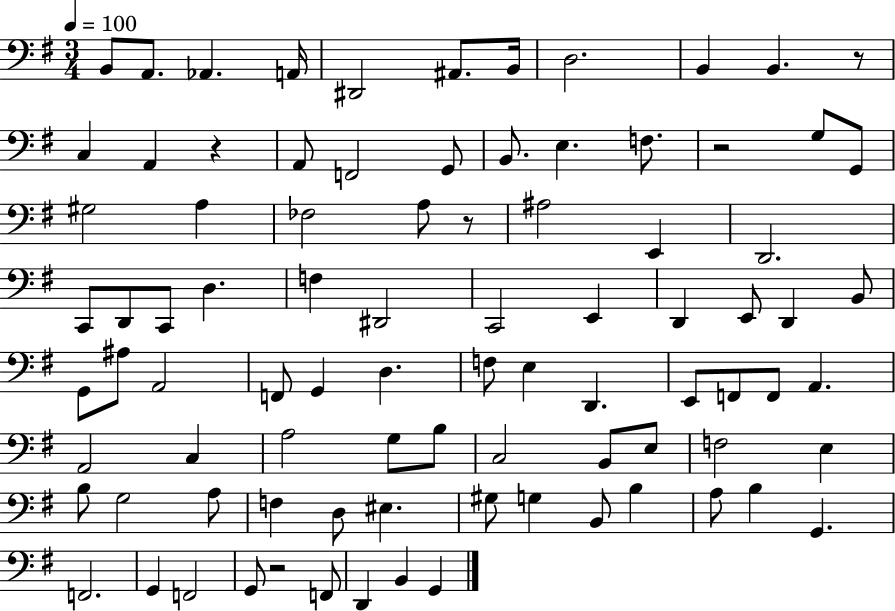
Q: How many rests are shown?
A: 5